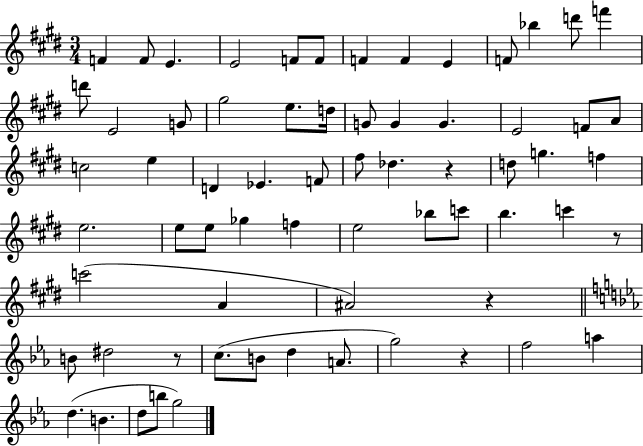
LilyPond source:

{
  \clef treble
  \numericTimeSignature
  \time 3/4
  \key e \major
  f'4 f'8 e'4. | e'2 f'8 f'8 | f'4 f'4 e'4 | f'8 bes''4 d'''8 f'''4 | \break d'''8 e'2 g'8 | gis''2 e''8. d''16 | g'8 g'4 g'4. | e'2 f'8 a'8 | \break c''2 e''4 | d'4 ees'4. f'8 | fis''8 des''4. r4 | d''8 g''4. f''4 | \break e''2. | e''8 e''8 ges''4 f''4 | e''2 bes''8 c'''8 | b''4. c'''4 r8 | \break c'''2( a'4 | ais'2) r4 | \bar "||" \break \key ees \major b'8 dis''2 r8 | c''8.( b'8 d''4 a'8. | g''2) r4 | f''2 a''4 | \break d''4.( b'4. | d''8 b''8 g''2) | \bar "|."
}